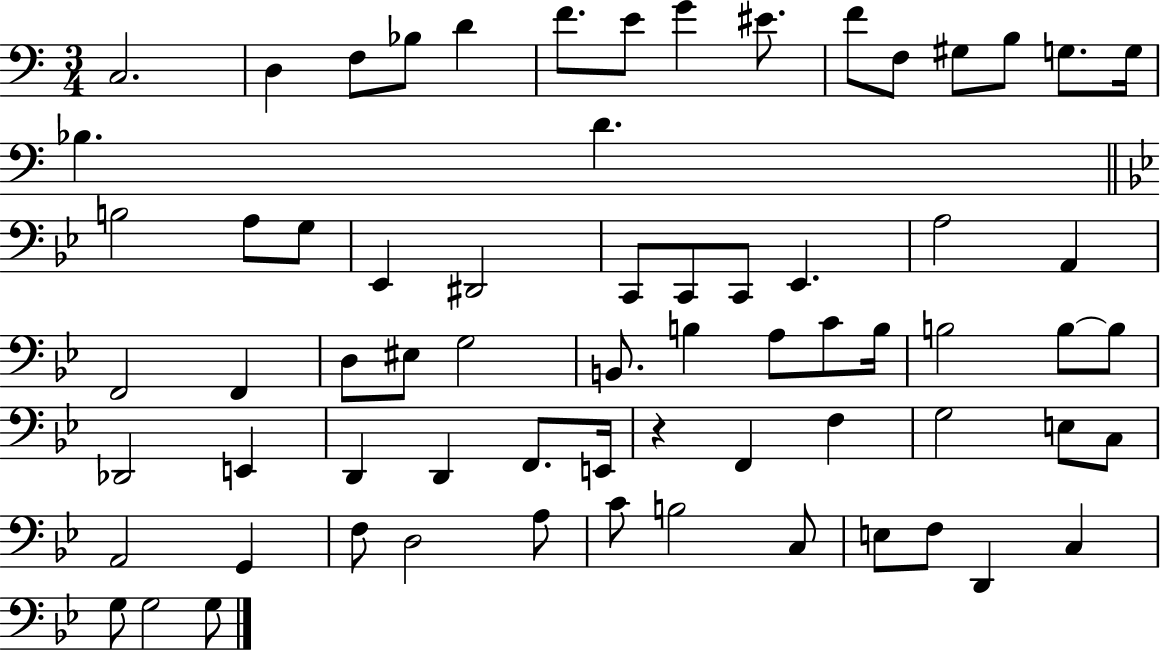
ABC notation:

X:1
T:
M:3/4
L:1/8
K:C clef=bass
C,6 | D,2 F, _B, D2 | F3/2 E G2 ^E3/2 | F F, ^G, B, =G,3/2 =G,/2 |
_B,3 D3 ||
K:Bb clef=bass
=B,4 A, G, | E,,2 ^D,,4 | C,, C,, C,, E,,3 | A,4 A,,2 |
F,,4 F,,2 | D, ^E, G,4 | =B,,3/2 =B,2 A, C =B,/2 | =B,4 =B,- =B, |
_D,,4 =E,,2 | D,,2 D,,2 F,,3/2 =E,,/2 | z2 F,,2 F,2 | G,4 =E, C, |
A,,4 G,,2 | F, D,4 A, | C =B,4 C, | =E, F, D,,2 C,2 |
G, G,4 G, |]